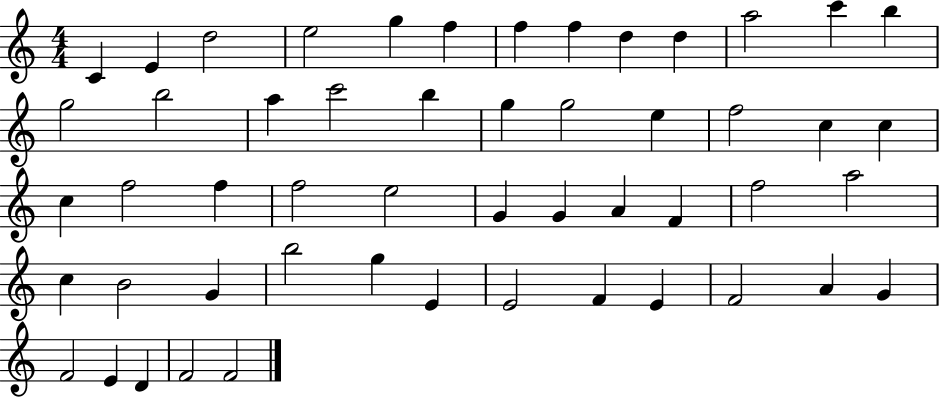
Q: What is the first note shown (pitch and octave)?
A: C4